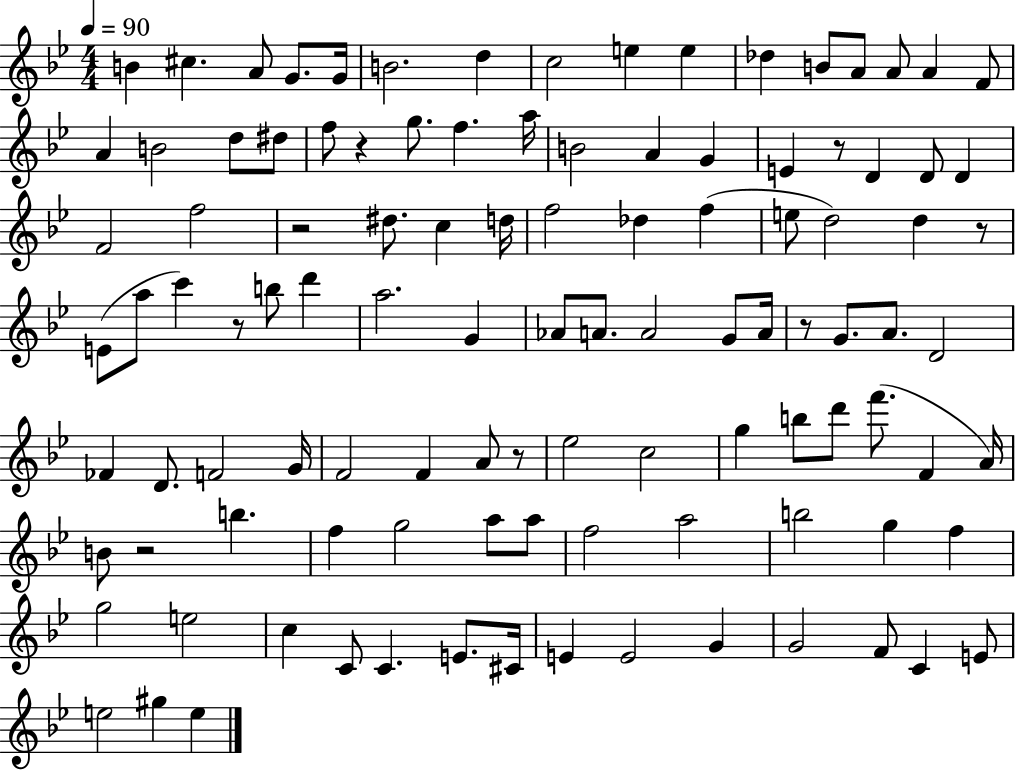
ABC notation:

X:1
T:
M:4/4
L:1/8
Q:1/4=90
K:Bb
=B2 ^c3 A G3/2 G/2 | =B6 d2 | c4 =e2 =e2 | _d2 =B A A A2 F |
A2 =B4 d ^d | f z2 g3/2 f3 a/2 | =B4 A2 G2 | =E2 z D2 D D2 |
F4 f4 | z4 ^d3/2 c2 =d/2 | f4 _d2 (f2 | =e d4) d2 z |
(=E a c'2) z =b d'2 | a6 G2 | _A =A3/2 =A4 G =A/2 | z G3/2 A3/2 D4 |
_F2 D3/2 =F4 G/2 | F4 F2 A z | e4 c4 | g2 =b d' (f'3/2 F2 A/2) |
=B z4 =b3 | f2 g4 a a | f4 a4 | =b4 g2 f2 |
g4 =e4 | c2 C C3 =E3/2 ^C/2 | =E2 =E4 G2 | G4 F C2 =E |
=e4 ^g2 =e2 |]